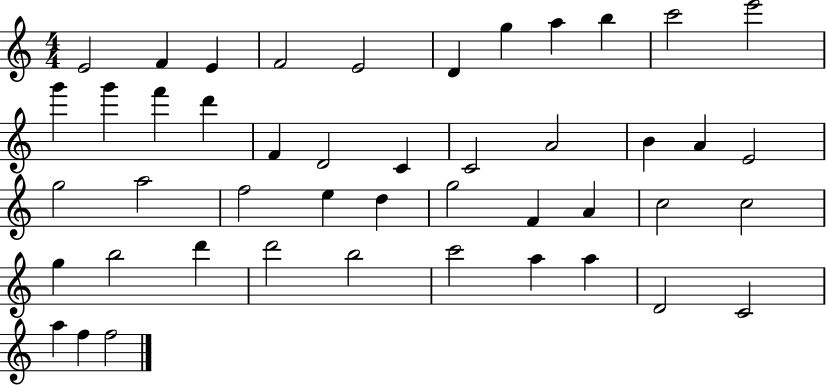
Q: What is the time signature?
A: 4/4